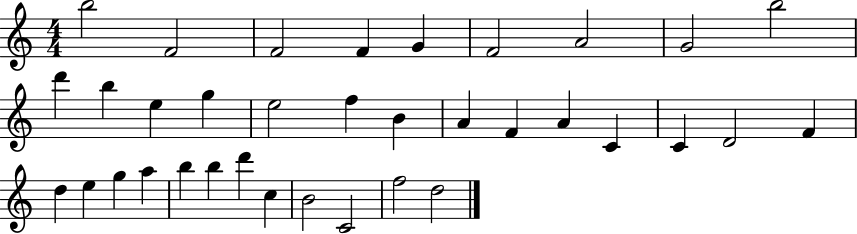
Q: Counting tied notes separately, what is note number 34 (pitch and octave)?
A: F5